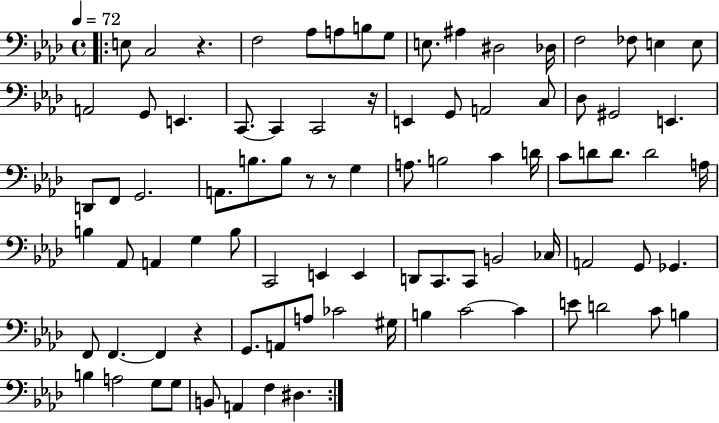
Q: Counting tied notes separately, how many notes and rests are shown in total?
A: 88